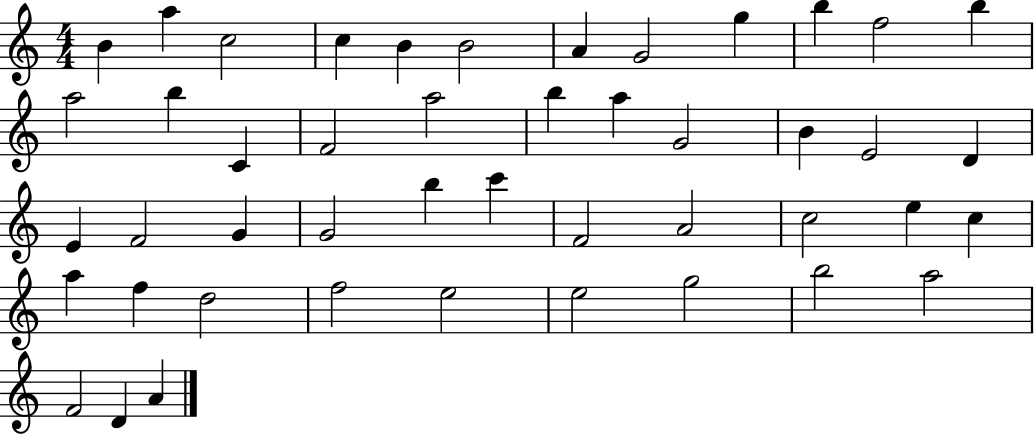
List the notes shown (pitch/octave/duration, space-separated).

B4/q A5/q C5/h C5/q B4/q B4/h A4/q G4/h G5/q B5/q F5/h B5/q A5/h B5/q C4/q F4/h A5/h B5/q A5/q G4/h B4/q E4/h D4/q E4/q F4/h G4/q G4/h B5/q C6/q F4/h A4/h C5/h E5/q C5/q A5/q F5/q D5/h F5/h E5/h E5/h G5/h B5/h A5/h F4/h D4/q A4/q